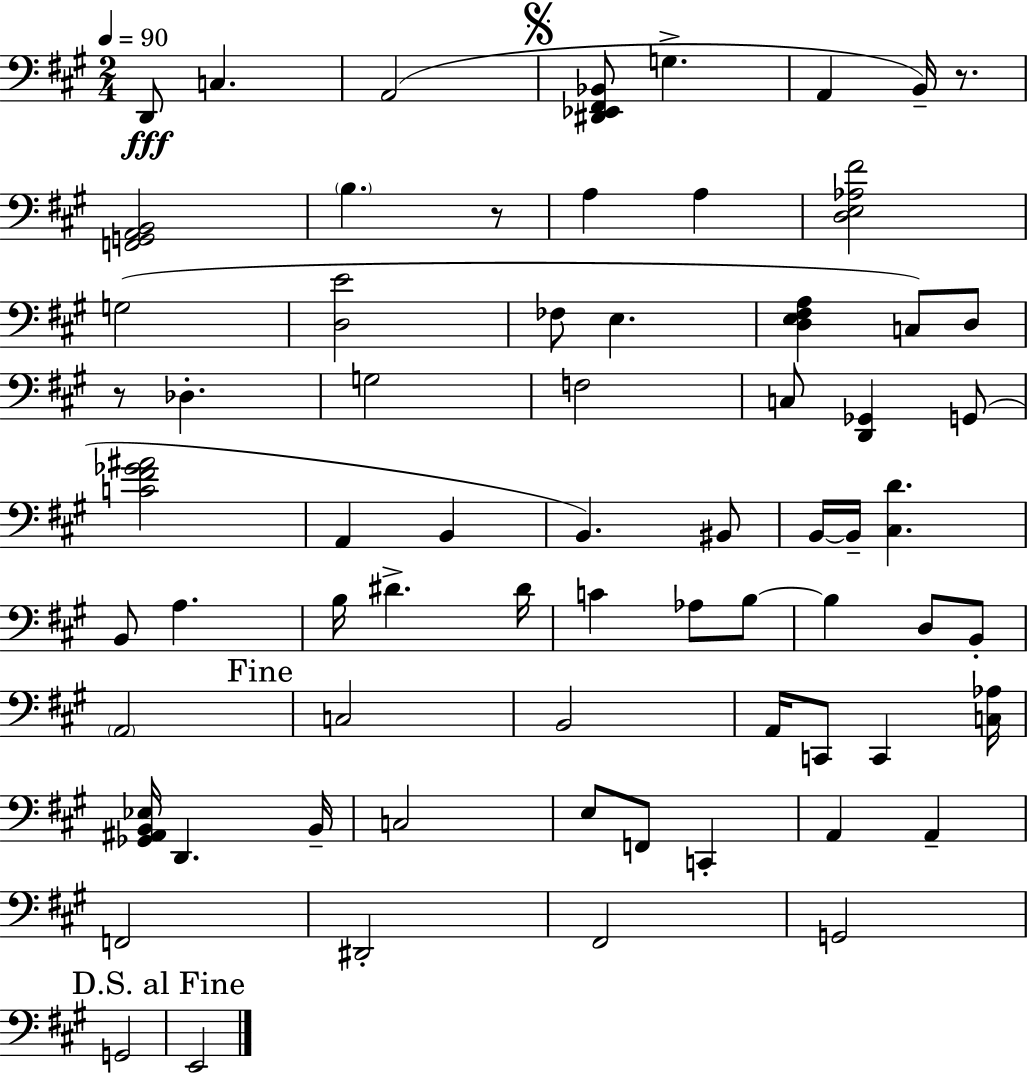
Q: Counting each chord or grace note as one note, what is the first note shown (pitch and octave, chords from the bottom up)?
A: D2